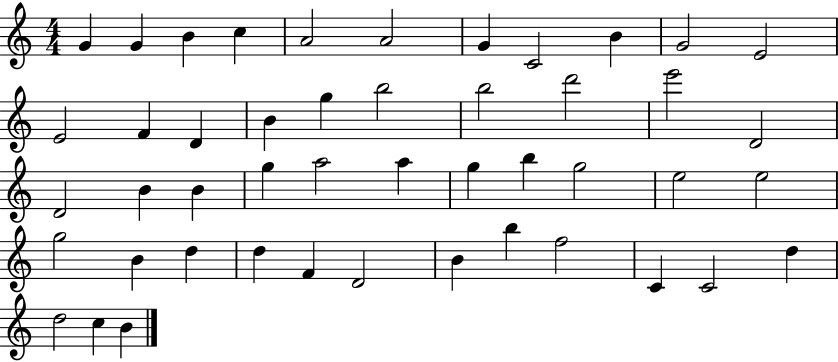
X:1
T:
M:4/4
L:1/8
K:C
G2 G2 B2 c2 | A4 A4 | G2 C4 B2 | G4 E4 |
E4 F2 D2 | B2 g2 b4 | b4 d'4 | e'4 D4 |
D4 B2 B2 | g2 a4 a2 | g2 b2 g4 | e4 e4 |
g4 B2 d2 | d2 F2 D4 | B2 b2 f4 | C2 C4 d2 |
d4 c2 B2 |]